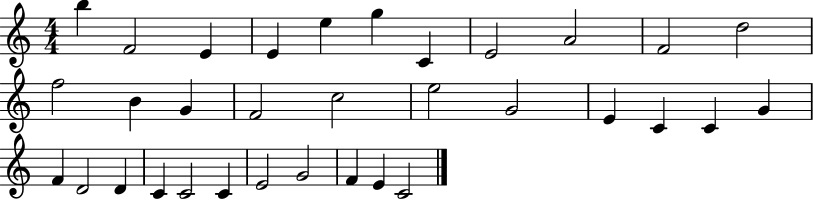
{
  \clef treble
  \numericTimeSignature
  \time 4/4
  \key c \major
  b''4 f'2 e'4 | e'4 e''4 g''4 c'4 | e'2 a'2 | f'2 d''2 | \break f''2 b'4 g'4 | f'2 c''2 | e''2 g'2 | e'4 c'4 c'4 g'4 | \break f'4 d'2 d'4 | c'4 c'2 c'4 | e'2 g'2 | f'4 e'4 c'2 | \break \bar "|."
}